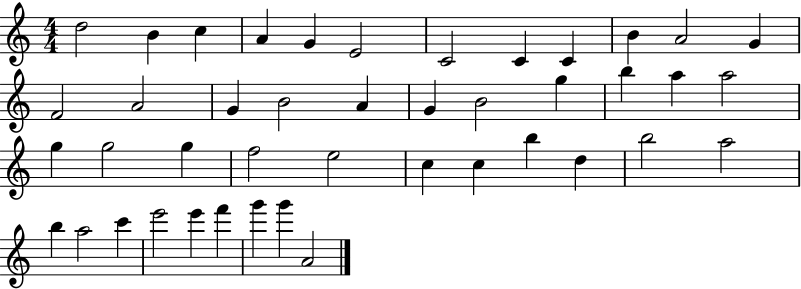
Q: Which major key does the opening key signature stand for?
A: C major